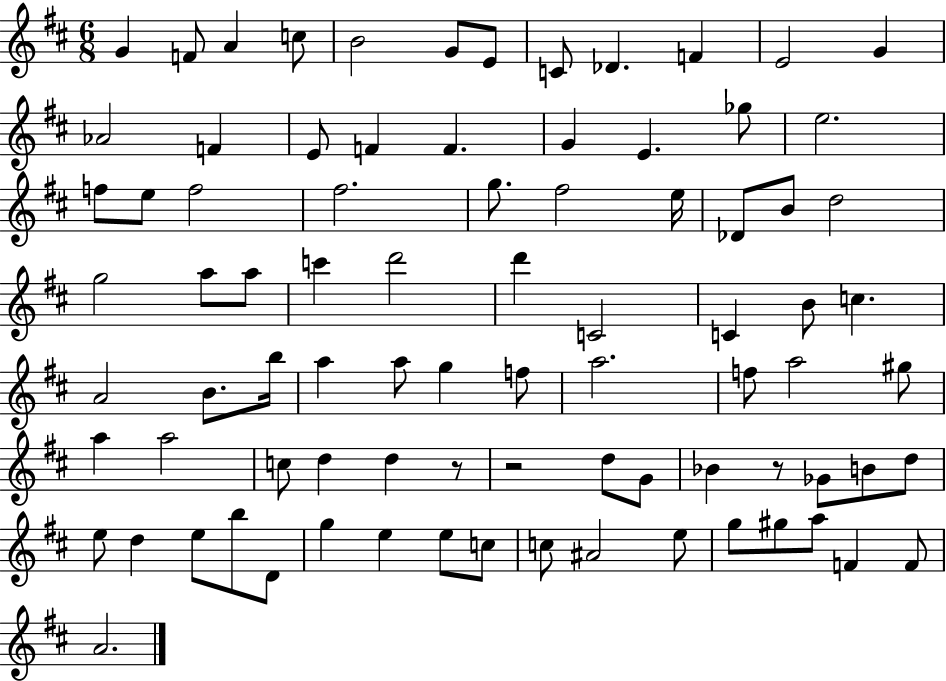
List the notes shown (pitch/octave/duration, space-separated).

G4/q F4/e A4/q C5/e B4/h G4/e E4/e C4/e Db4/q. F4/q E4/h G4/q Ab4/h F4/q E4/e F4/q F4/q. G4/q E4/q. Gb5/e E5/h. F5/e E5/e F5/h F#5/h. G5/e. F#5/h E5/s Db4/e B4/e D5/h G5/h A5/e A5/e C6/q D6/h D6/q C4/h C4/q B4/e C5/q. A4/h B4/e. B5/s A5/q A5/e G5/q F5/e A5/h. F5/e A5/h G#5/e A5/q A5/h C5/e D5/q D5/q R/e R/h D5/e G4/e Bb4/q R/e Gb4/e B4/e D5/e E5/e D5/q E5/e B5/e D4/e G5/q E5/q E5/e C5/e C5/e A#4/h E5/e G5/e G#5/e A5/e F4/q F4/e A4/h.